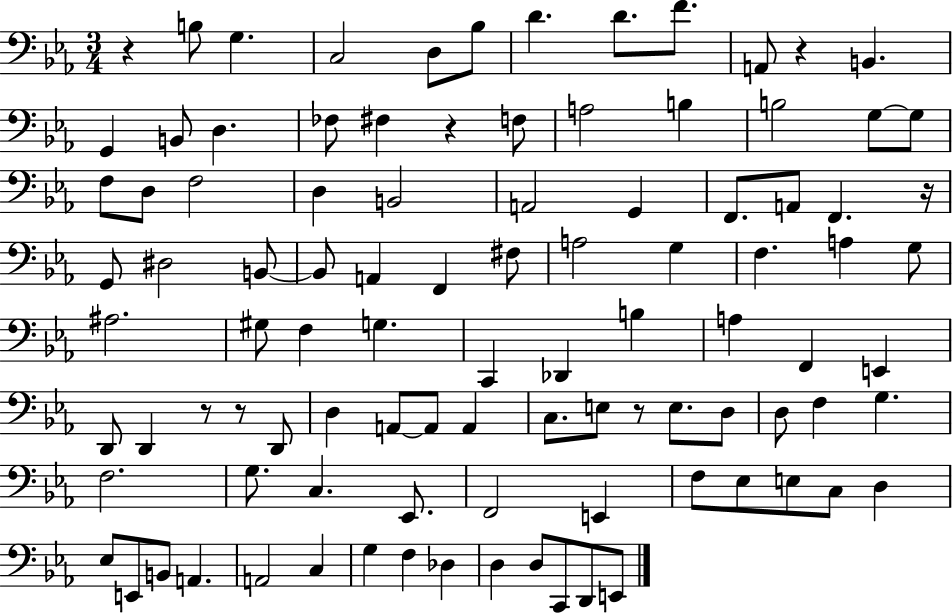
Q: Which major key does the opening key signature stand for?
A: Eb major